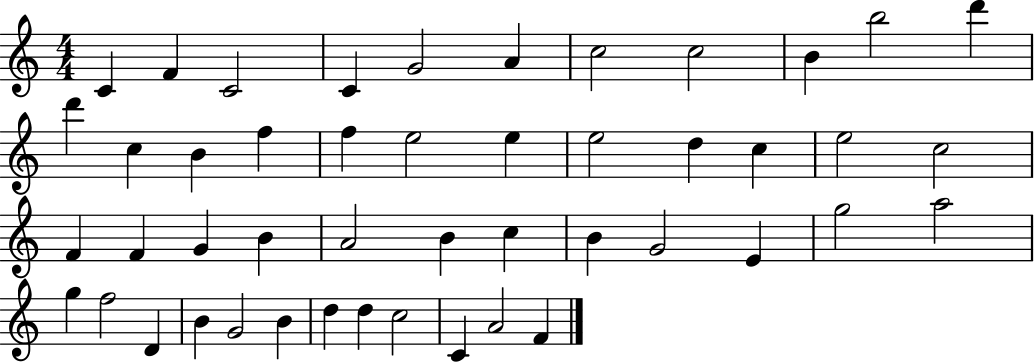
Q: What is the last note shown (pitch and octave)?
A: F4